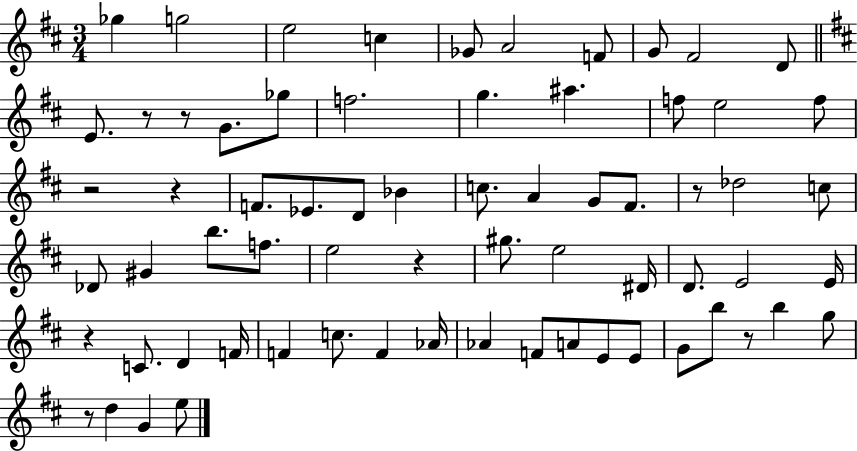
{
  \clef treble
  \numericTimeSignature
  \time 3/4
  \key d \major
  ges''4 g''2 | e''2 c''4 | ges'8 a'2 f'8 | g'8 fis'2 d'8 | \break \bar "||" \break \key d \major e'8. r8 r8 g'8. ges''8 | f''2. | g''4. ais''4. | f''8 e''2 f''8 | \break r2 r4 | f'8. ees'8. d'8 bes'4 | c''8. a'4 g'8 fis'8. | r8 des''2 c''8 | \break des'8 gis'4 b''8. f''8. | e''2 r4 | gis''8. e''2 dis'16 | d'8. e'2 e'16 | \break r4 c'8. d'4 f'16 | f'4 c''8. f'4 aes'16 | aes'4 f'8 a'8 e'8 e'8 | g'8 b''8 r8 b''4 g''8 | \break r8 d''4 g'4 e''8 | \bar "|."
}